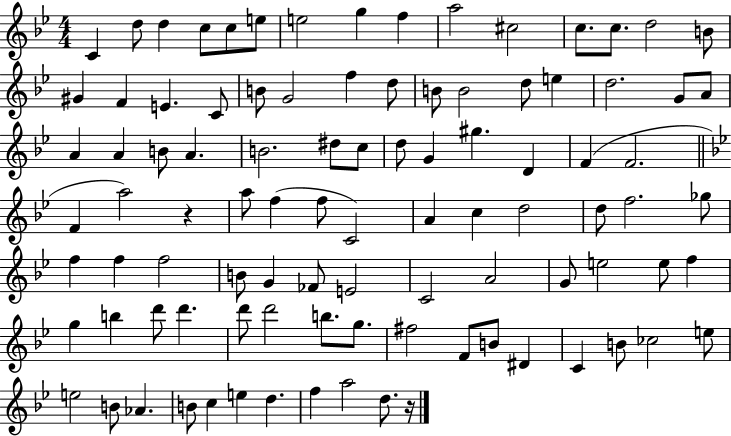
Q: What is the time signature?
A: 4/4